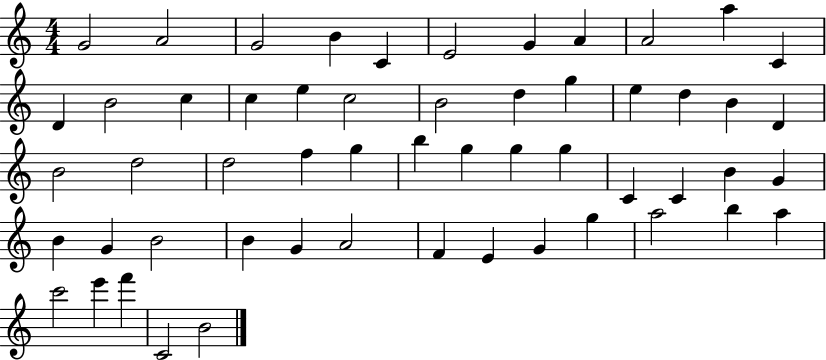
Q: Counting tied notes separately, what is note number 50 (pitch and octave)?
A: A5